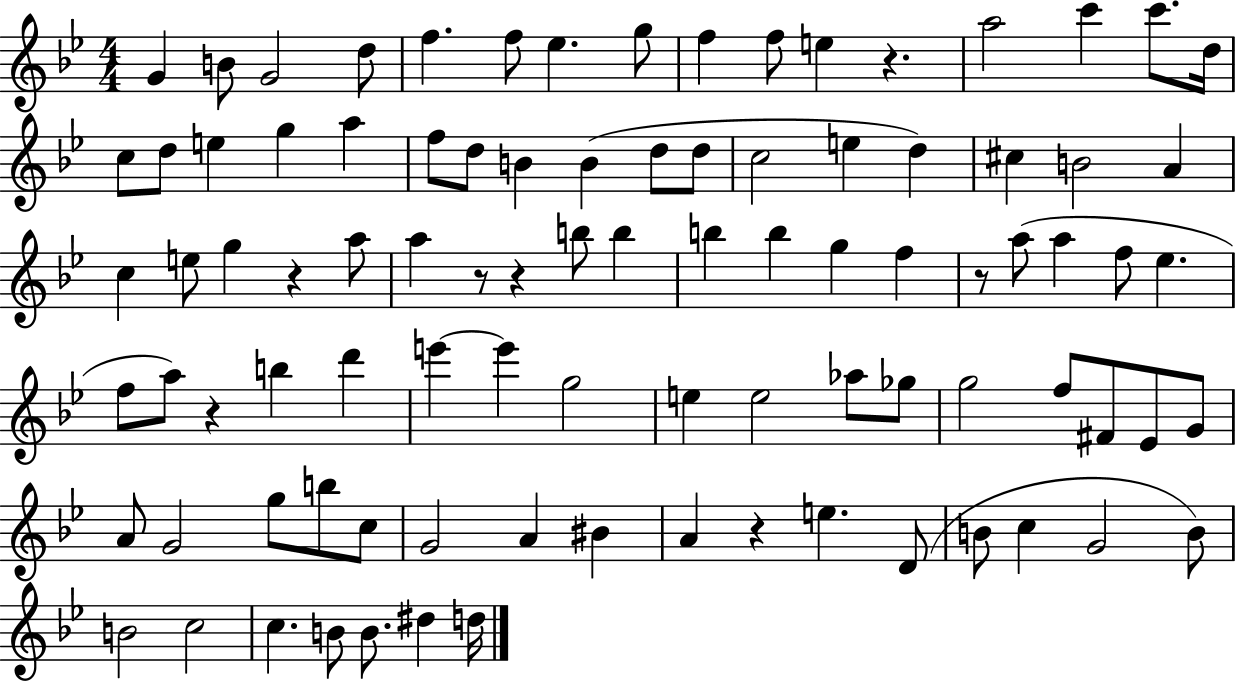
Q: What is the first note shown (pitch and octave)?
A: G4